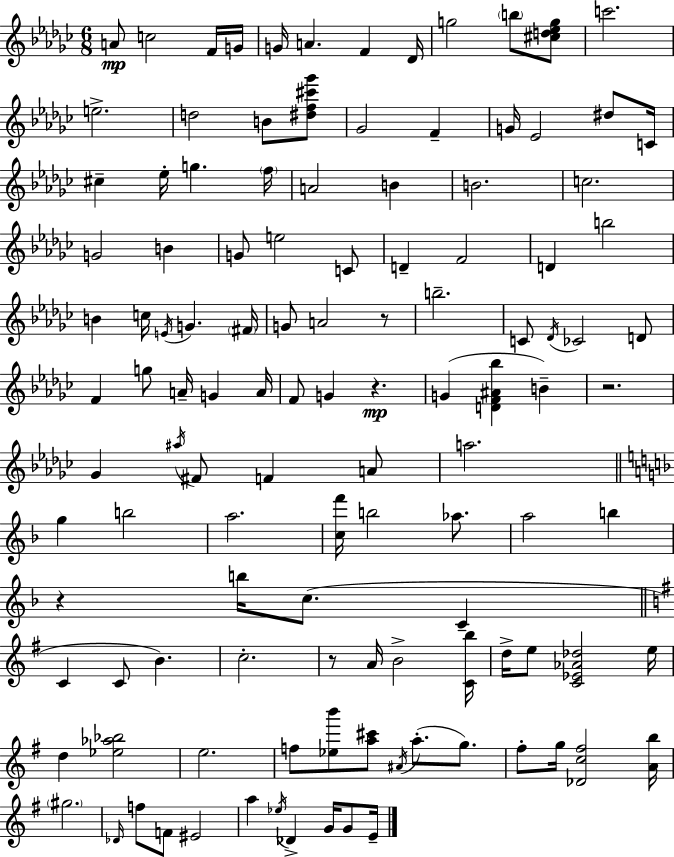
A4/e C5/h F4/s G4/s G4/s A4/q. F4/q Db4/s G5/h B5/e [C#5,D5,Eb5,G5]/e C6/h. E5/h. D5/h B4/e [D#5,F5,C#6,Gb6]/e Gb4/h F4/q G4/s Eb4/h D#5/e C4/s C#5/q Eb5/s G5/q. F5/s A4/h B4/q B4/h. C5/h. G4/h B4/q G4/e E5/h C4/e D4/q F4/h D4/q B5/h B4/q C5/s {E4/s} G4/q. F#4/s G4/e A4/h R/e B5/h. C4/e {Db4/s} Cb4/h D4/e F4/q G5/e A4/s G4/q A4/s F4/e G4/q R/q. G4/q [D4,F4,A#4,Bb5]/q B4/q R/h. Gb4/q {A#5/s} F#4/e F4/q A4/e A5/h. G5/q B5/h A5/h. [C5,F6]/s B5/h Ab5/e. A5/h B5/q R/q B5/s C5/e. C4/q C4/q C4/e B4/q. C5/h. R/e A4/s B4/h [C4,B5]/s D5/s E5/e [C4,Eb4,Ab4,Db5]/h E5/s D5/q [Eb5,Ab5,Bb5]/h E5/h. F5/e [Eb5,B6]/e [A5,C#6]/e {A#4/s} A5/e. G5/e. F#5/e G5/s [Db4,C5,F#5]/h [A4,B5]/s G#5/h. {Db4/s} F5/e F4/e E#4/h A5/q {Eb5/s} Db4/q G4/s G4/e E4/s